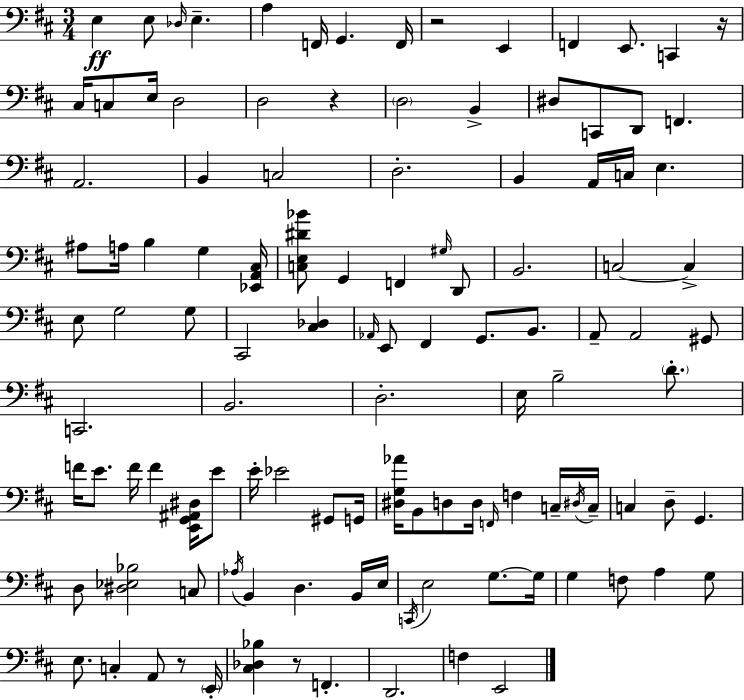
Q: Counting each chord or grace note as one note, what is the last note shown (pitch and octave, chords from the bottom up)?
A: E2